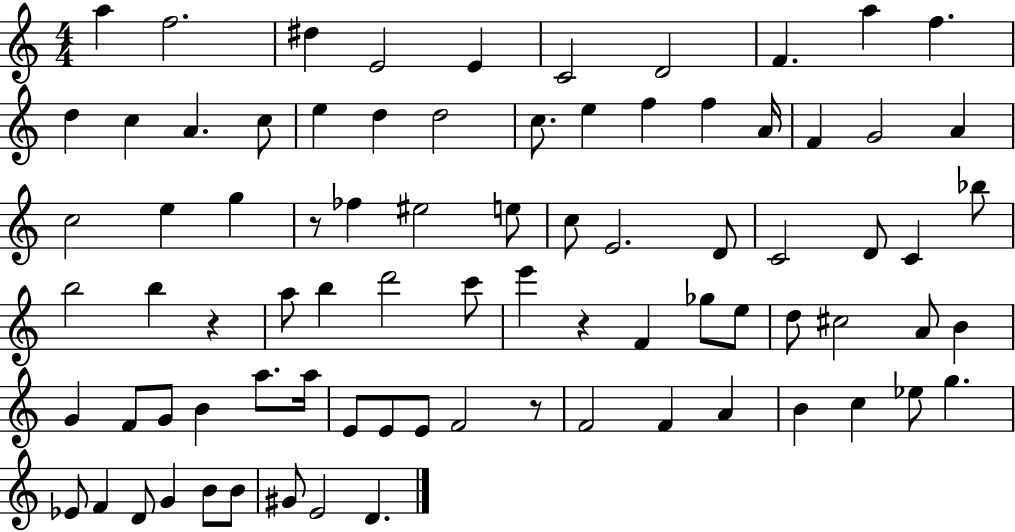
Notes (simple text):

A5/q F5/h. D#5/q E4/h E4/q C4/h D4/h F4/q. A5/q F5/q. D5/q C5/q A4/q. C5/e E5/q D5/q D5/h C5/e. E5/q F5/q F5/q A4/s F4/q G4/h A4/q C5/h E5/q G5/q R/e Fb5/q E#5/h E5/e C5/e E4/h. D4/e C4/h D4/e C4/q Bb5/e B5/h B5/q R/q A5/e B5/q D6/h C6/e E6/q R/q F4/q Gb5/e E5/e D5/e C#5/h A4/e B4/q G4/q F4/e G4/e B4/q A5/e. A5/s E4/e E4/e E4/e F4/h R/e F4/h F4/q A4/q B4/q C5/q Eb5/e G5/q. Eb4/e F4/q D4/e G4/q B4/e B4/e G#4/e E4/h D4/q.